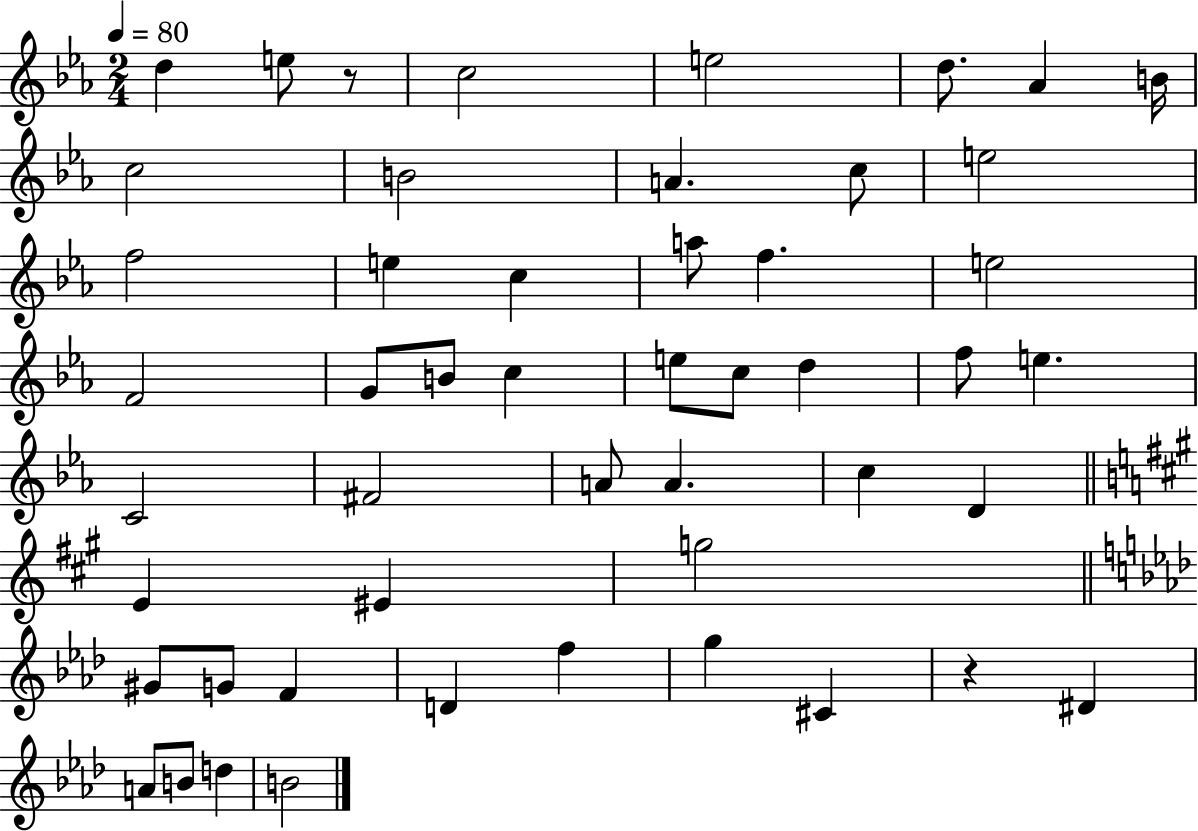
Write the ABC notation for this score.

X:1
T:
M:2/4
L:1/8
Q:1/4=80
K:Eb
d2 =e z | c4 | =e4 | d3/2 A2 =B/2 |
c4 | =B4 | =A3 c | =e4 |
f4 | =e2 c2 | =a f3 | =e4 |
F4 | G =B c2 | =e c d2 | f =e3 |
C4 | ^F4 | =A =A3 | c2 D2 ||
K:A
E2 ^E2 | =g4 ||
K:Fm
^G =G F2 | =D2 f2 | g2 ^C2 | z2 ^D2 |
=A =B =d2 | =B4 |]